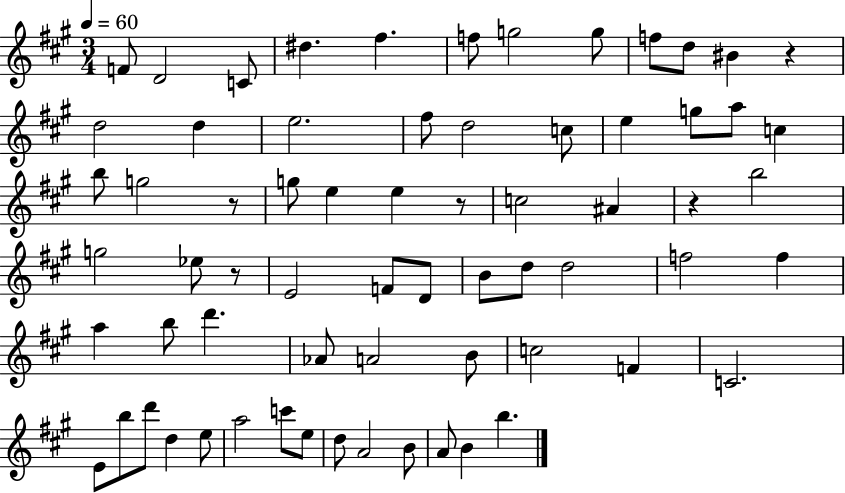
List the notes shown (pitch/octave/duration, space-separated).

F4/e D4/h C4/e D#5/q. F#5/q. F5/e G5/h G5/e F5/e D5/e B#4/q R/q D5/h D5/q E5/h. F#5/e D5/h C5/e E5/q G5/e A5/e C5/q B5/e G5/h R/e G5/e E5/q E5/q R/e C5/h A#4/q R/q B5/h G5/h Eb5/e R/e E4/h F4/e D4/e B4/e D5/e D5/h F5/h F5/q A5/q B5/e D6/q. Ab4/e A4/h B4/e C5/h F4/q C4/h. E4/e B5/e D6/e D5/q E5/e A5/h C6/e E5/e D5/e A4/h B4/e A4/e B4/q B5/q.